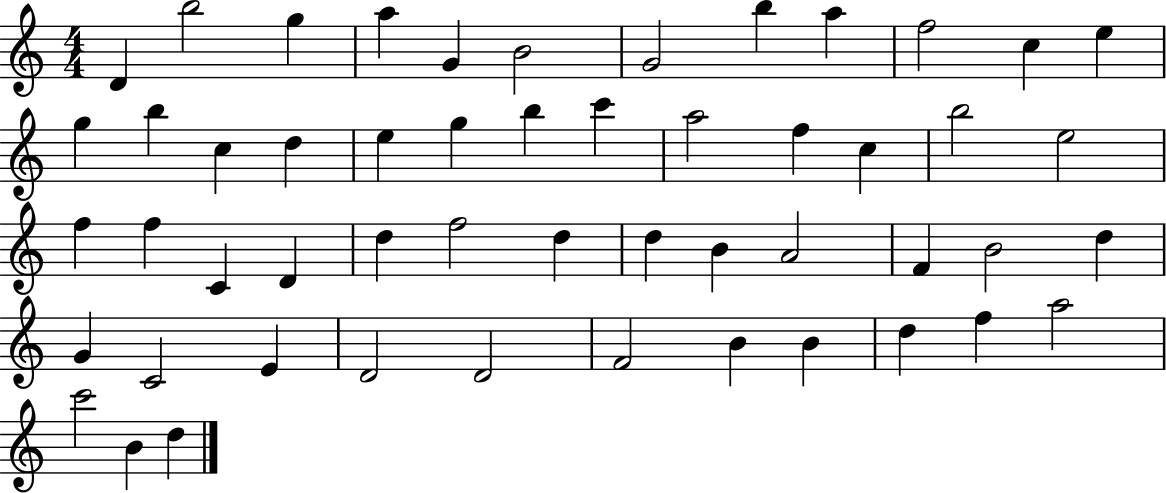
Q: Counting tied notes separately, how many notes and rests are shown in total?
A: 52